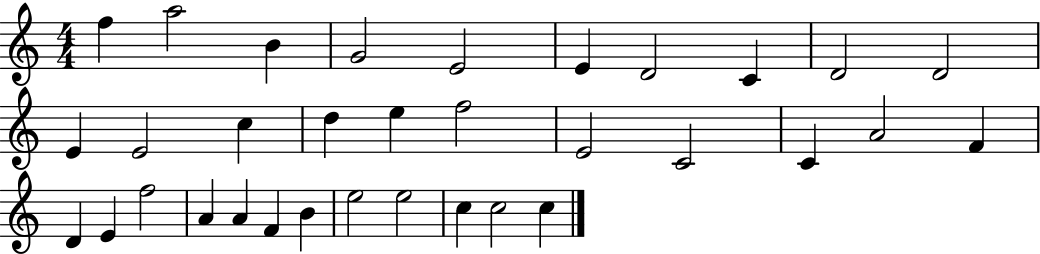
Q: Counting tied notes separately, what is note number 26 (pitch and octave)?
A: A4